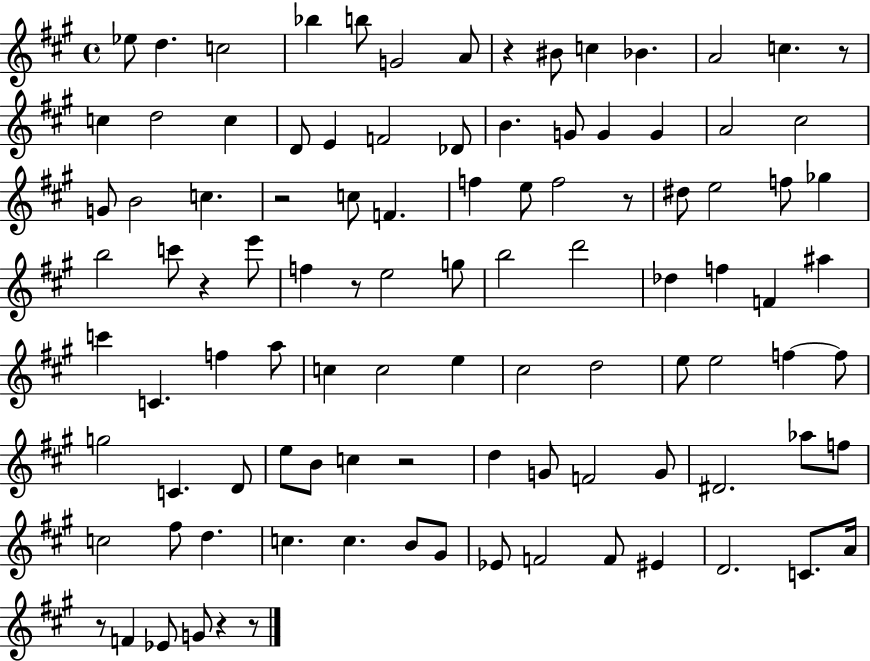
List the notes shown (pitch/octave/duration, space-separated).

Eb5/e D5/q. C5/h Bb5/q B5/e G4/h A4/e R/q B#4/e C5/q Bb4/q. A4/h C5/q. R/e C5/q D5/h C5/q D4/e E4/q F4/h Db4/e B4/q. G4/e G4/q G4/q A4/h C#5/h G4/e B4/h C5/q. R/h C5/e F4/q. F5/q E5/e F5/h R/e D#5/e E5/h F5/e Gb5/q B5/h C6/e R/q E6/e F5/q R/e E5/h G5/e B5/h D6/h Db5/q F5/q F4/q A#5/q C6/q C4/q. F5/q A5/e C5/q C5/h E5/q C#5/h D5/h E5/e E5/h F5/q F5/e G5/h C4/q. D4/e E5/e B4/e C5/q R/h D5/q G4/e F4/h G4/e D#4/h. Ab5/e F5/e C5/h F#5/e D5/q. C5/q. C5/q. B4/e G#4/e Eb4/e F4/h F4/e E#4/q D4/h. C4/e. A4/s R/e F4/q Eb4/e G4/e R/q R/e